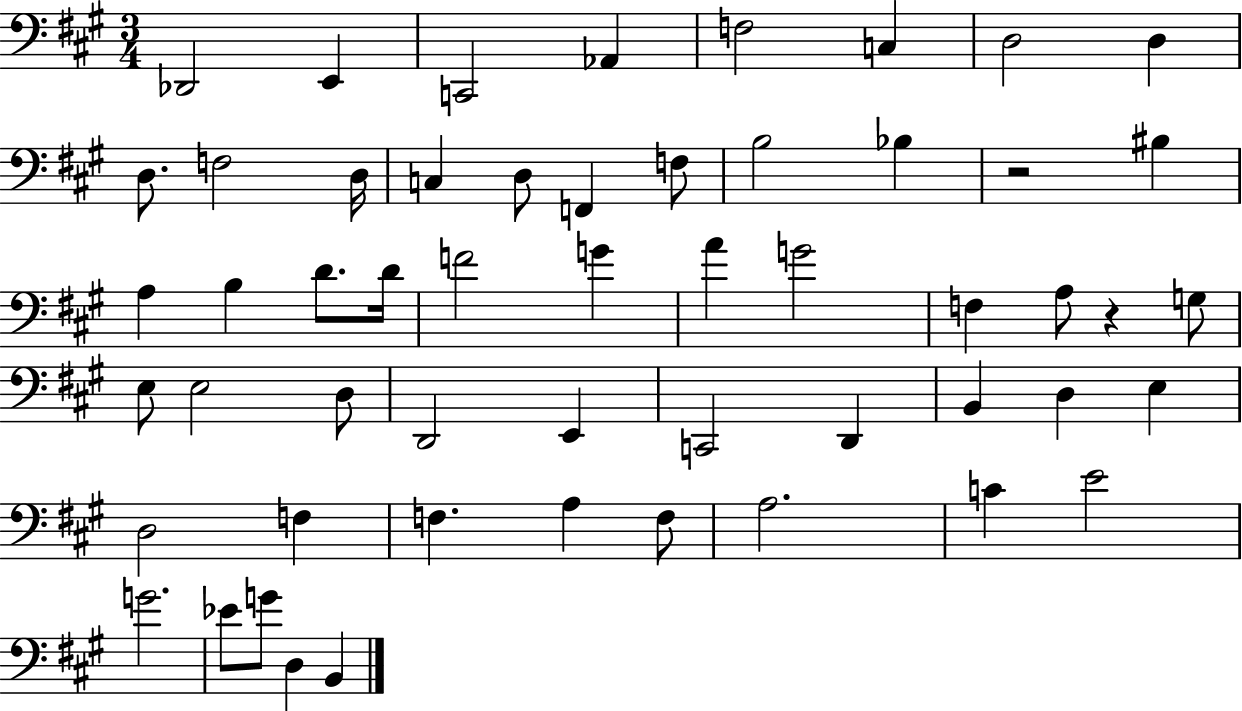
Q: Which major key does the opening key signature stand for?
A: A major